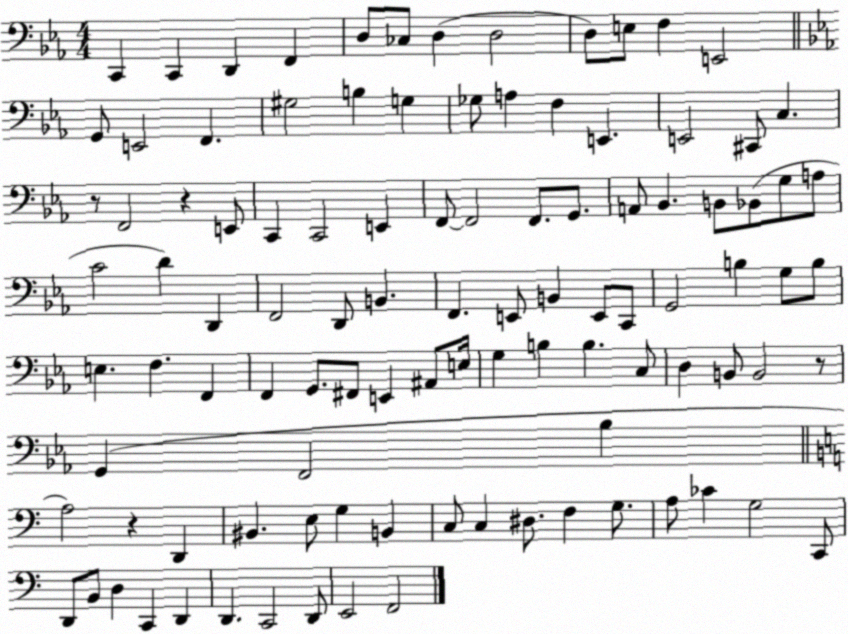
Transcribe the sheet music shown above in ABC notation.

X:1
T:
M:4/4
L:1/8
K:Eb clef=bass
C,,2 C,,2 D,,2 F,,2 | D, _C, (D,2 D,4 | D,) =E, F,2 =E,,4 ||
K:Eb clef=bass
G,, =E,,4 F,,3 | ^G,4 =B,2 =G,2 | _G, =A,2 F,2 =E,,3 | =E,,4 ^C,, =C,3 |
z F,,4 z2 =E,, | C,,2 C,,4 =E,,2 | F,,- F,,4 F,,3/2 G,,3/2 | =A,, B,,3 =B,, (_B,, G, =A, |
C4 D2) D,,2 | F,,4 D,, =B,,3 | F,,3 =E,, =B,,2 =E,, C,, | G,,4 =B,2 G, =B, |
=E,3 F,3 F,,2 | F,,2 G,,3/2 ^F,, =E,,2 ^A,, =E,/2 | G,2 =B,2 =B,3 C, | D,2 =B,, =B,,4 z |
(G,,2 F,,4 B,2 ||
K:C clef=bass
A,4) z2 D,,2 | ^B,,3 E, G,2 =B,,2 | C, C,2 ^D,3/2 F,2 G,3/2 | A, _C2 G,4 =C,, |
D,, B,, D,2 C,,2 D,,2 | D,,3 C,,4 D,, | E,,4 F,,4 |]